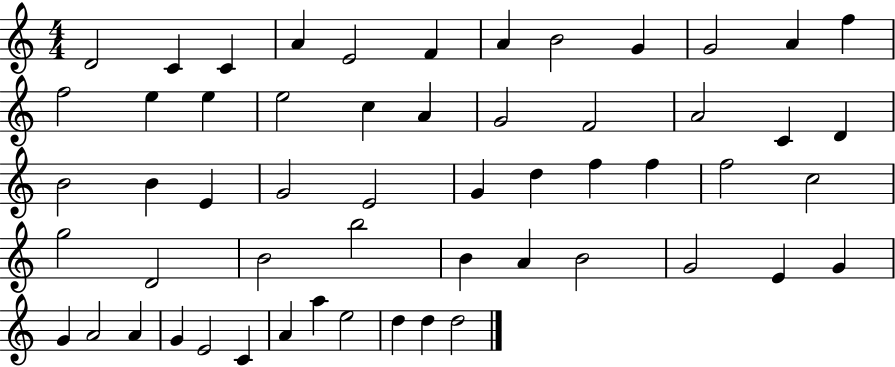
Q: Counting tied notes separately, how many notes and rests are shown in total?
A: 56